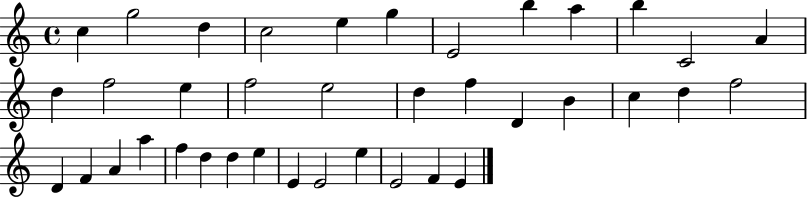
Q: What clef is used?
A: treble